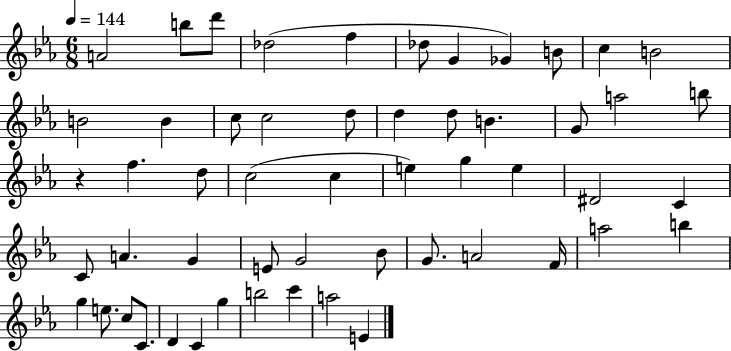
A4/h B5/e D6/e Db5/h F5/q Db5/e G4/q Gb4/q B4/e C5/q B4/h B4/h B4/q C5/e C5/h D5/e D5/q D5/e B4/q. G4/e A5/h B5/e R/q F5/q. D5/e C5/h C5/q E5/q G5/q E5/q D#4/h C4/q C4/e A4/q. G4/q E4/e G4/h Bb4/e G4/e. A4/h F4/s A5/h B5/q G5/q E5/e. C5/e C4/e. D4/q C4/q G5/q B5/h C6/q A5/h E4/q